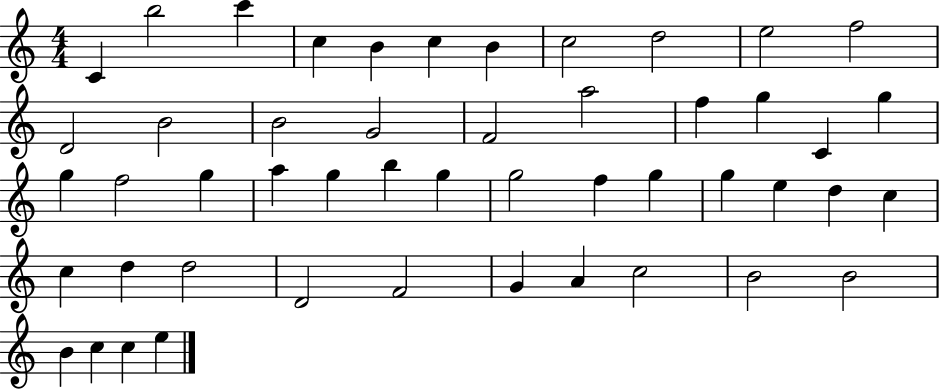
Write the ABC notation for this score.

X:1
T:
M:4/4
L:1/8
K:C
C2 b4 c'2 | c2 B2 c2 B2 | c4 d4 | e4 f4 |
D4 B4 | B4 G4 | F4 a4 | f2 g2 C2 g2 |
g2 f4 g2 | a2 g2 b2 g2 | g4 f2 g2 | g2 e2 d2 c2 |
c2 d2 d4 | D4 F4 | G2 A2 c4 | B4 B4 |
B2 c2 c2 e2 |]